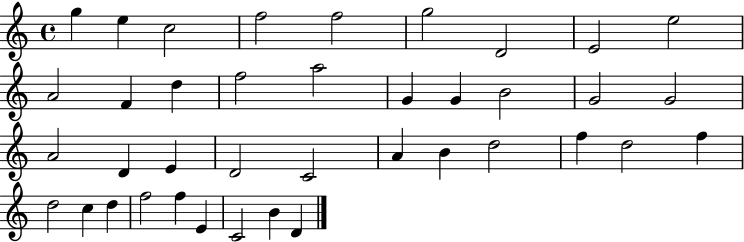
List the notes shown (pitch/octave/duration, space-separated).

G5/q E5/q C5/h F5/h F5/h G5/h D4/h E4/h E5/h A4/h F4/q D5/q F5/h A5/h G4/q G4/q B4/h G4/h G4/h A4/h D4/q E4/q D4/h C4/h A4/q B4/q D5/h F5/q D5/h F5/q D5/h C5/q D5/q F5/h F5/q E4/q C4/h B4/q D4/q